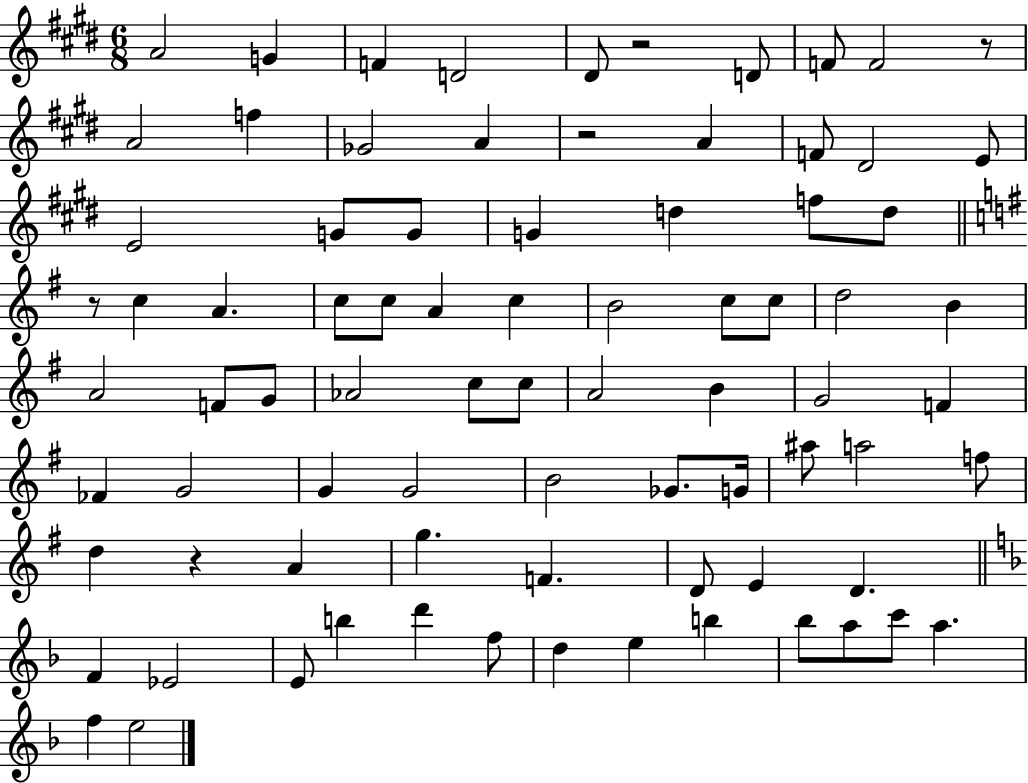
{
  \clef treble
  \numericTimeSignature
  \time 6/8
  \key e \major
  a'2 g'4 | f'4 d'2 | dis'8 r2 d'8 | f'8 f'2 r8 | \break a'2 f''4 | ges'2 a'4 | r2 a'4 | f'8 dis'2 e'8 | \break e'2 g'8 g'8 | g'4 d''4 f''8 d''8 | \bar "||" \break \key g \major r8 c''4 a'4. | c''8 c''8 a'4 c''4 | b'2 c''8 c''8 | d''2 b'4 | \break a'2 f'8 g'8 | aes'2 c''8 c''8 | a'2 b'4 | g'2 f'4 | \break fes'4 g'2 | g'4 g'2 | b'2 ges'8. g'16 | ais''8 a''2 f''8 | \break d''4 r4 a'4 | g''4. f'4. | d'8 e'4 d'4. | \bar "||" \break \key d \minor f'4 ees'2 | e'8 b''4 d'''4 f''8 | d''4 e''4 b''4 | bes''8 a''8 c'''8 a''4. | \break f''4 e''2 | \bar "|."
}